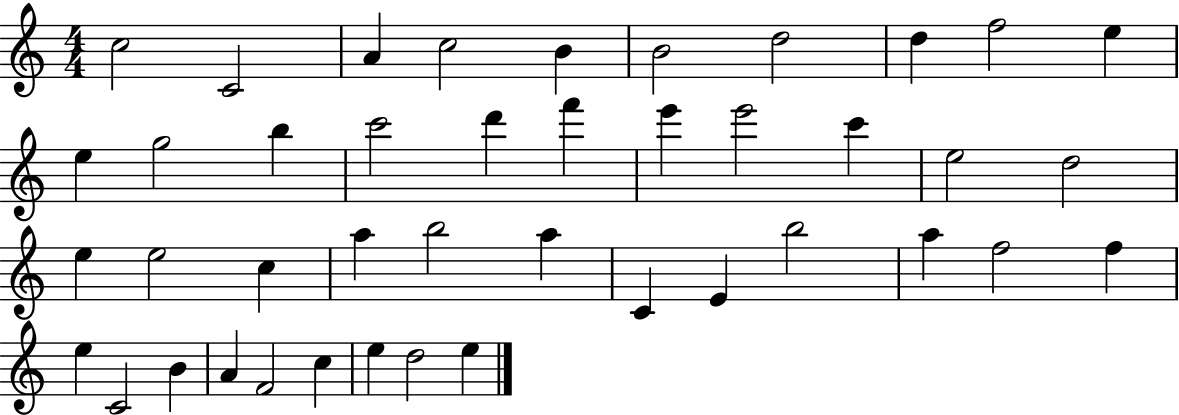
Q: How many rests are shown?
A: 0